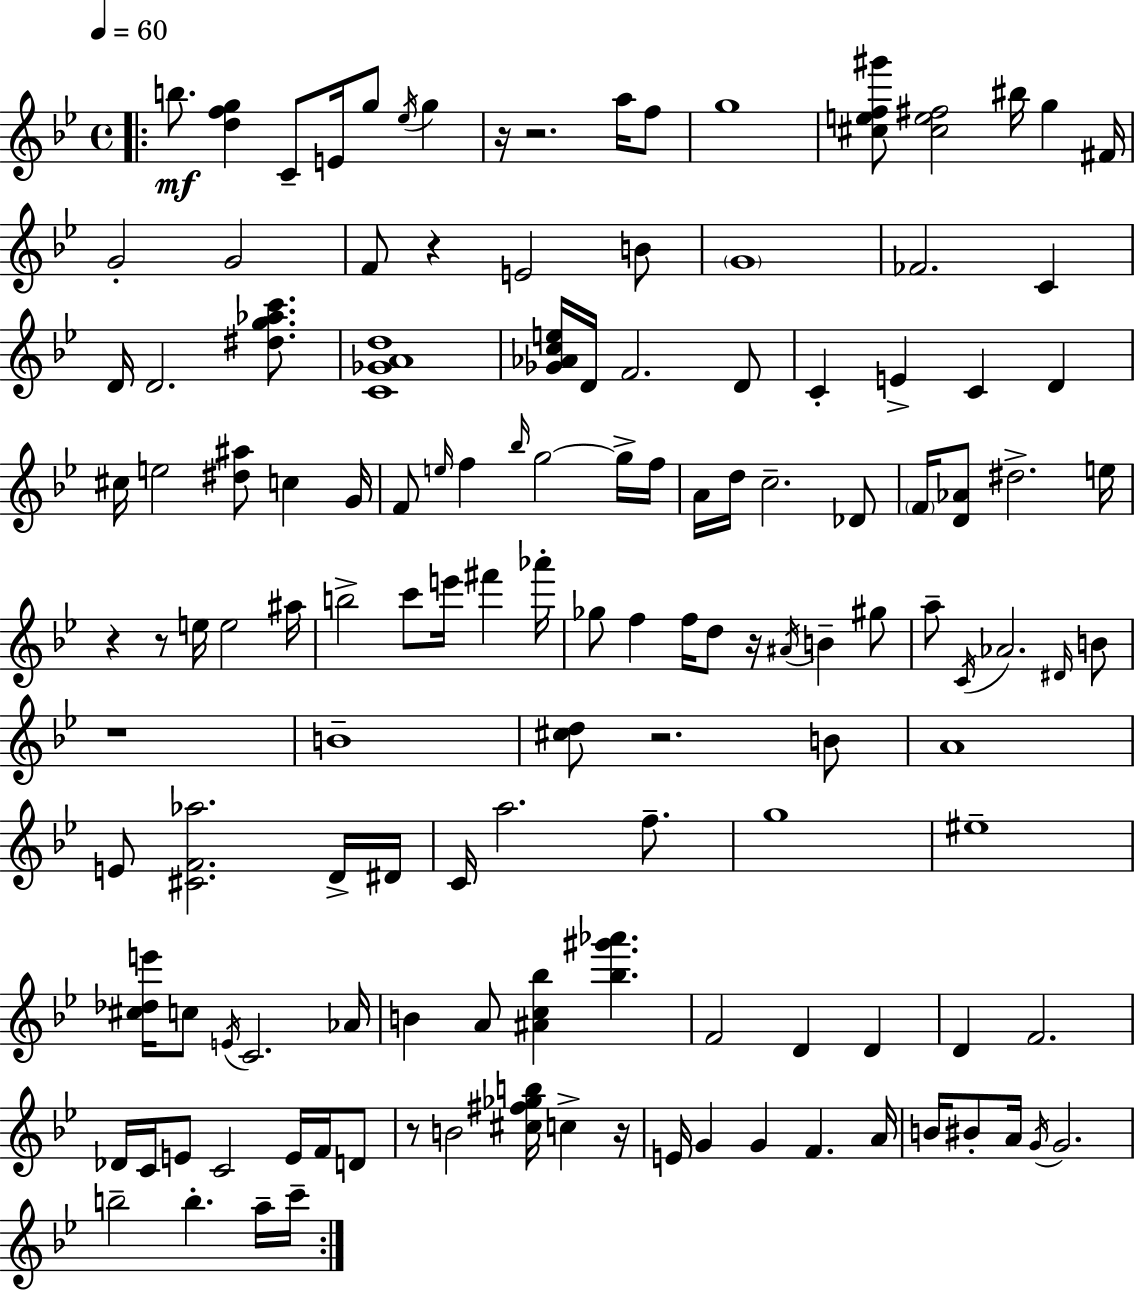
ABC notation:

X:1
T:
M:C
L:1/8
Q:1/4=60
K:Bb
|: !mf!=b3/2 [dfg]2 !tenuto!C =E/2 g {/_e/2} g2 | z/2 z6 a/2 f | g8 | [^c=ef^g'] [^c=e^f]4 ^b/2 =g2 ^F/2 |
.G4 G4 | F z2 =E4 =B | G8 | _F6 C2 |
D/2 D6 [^dg_ac']3/2 | [C_GAd]8 | [_G_Ac=e]/2 D/2 F6 D | .C2 !accent!=E2 C2 D2 |
^c/2 =e4 [^d^a] =c2 G/2 | F {=e/2} f2 {b/2} g4- !accent!g/2 f/2 | A/2 d/2 !tenuto!c6 _D | F/2 [D_A] !accent!^d6 =e/2 |
z2 z =e/2 =e4 ^a/2 | !accent!=b4 c' =e'/2 ^f'2 ._a'/2 | _g f2 f/2 d z/2 {/^A/2} !tenuto!=B2 ^g | !tenuto!a {/C/2} _A6 {^D/2} =B |
z8 | !tenuto!=B8 | [^cd] z6 =B | A8 |
=E [^CF_a]6 !accent!D/2 ^D/2 | C/2 a6 !tenuto!f3/2 | g8 | !tenuto!^e8 |
[^c_d=e']/2 =c {/=E/2} =C6 _A/2 | =B2 A [^Ac_b]2 [_b^g'_a']3 | F4 D2 D2 | D2 F6 |
_D/2 C/2 =E C4 =E/2 F/2 =D | z =B4 [^c^f_g=b]/2 !accent!=c2 z/2 | =E/2 G2 G2 F3 A/2 | =B/2 .^B A/2 {/G/2} G6 |
!tenuto!=b4 .=b3 !tenuto!a/2 !tenuto!c'/2 :|